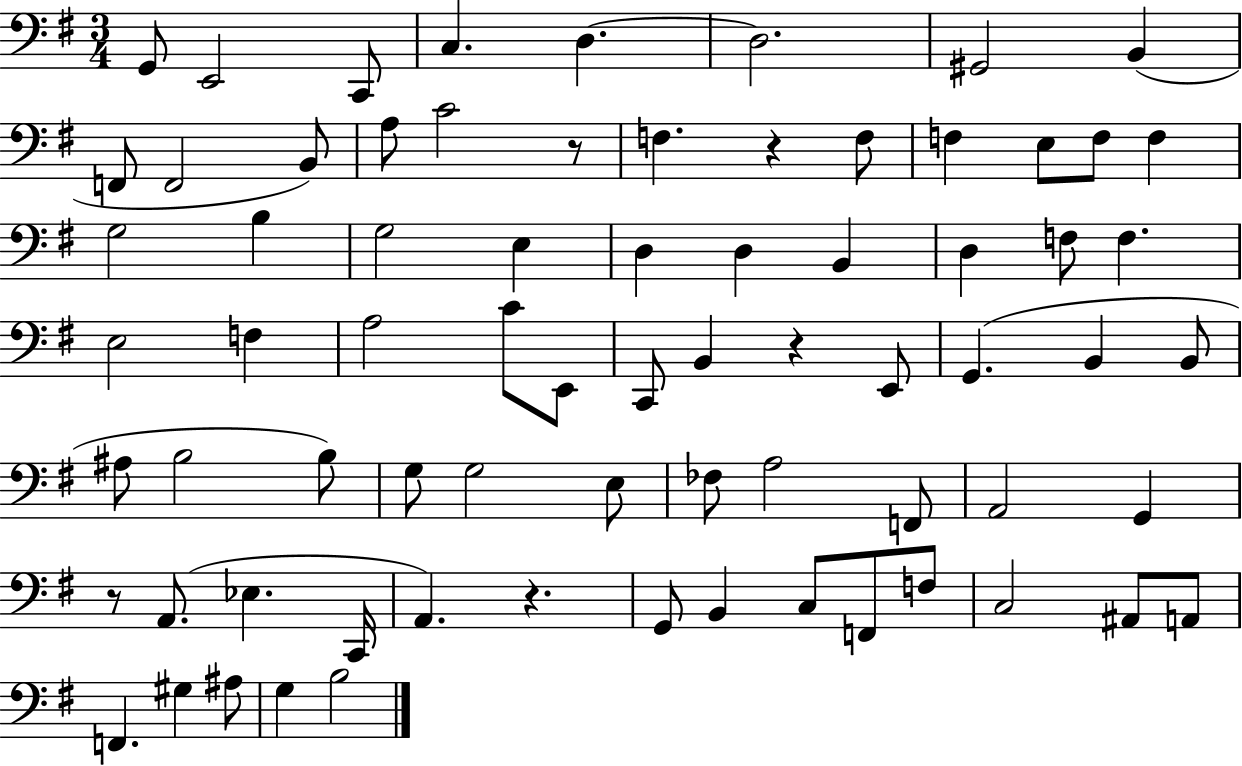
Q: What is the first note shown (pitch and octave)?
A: G2